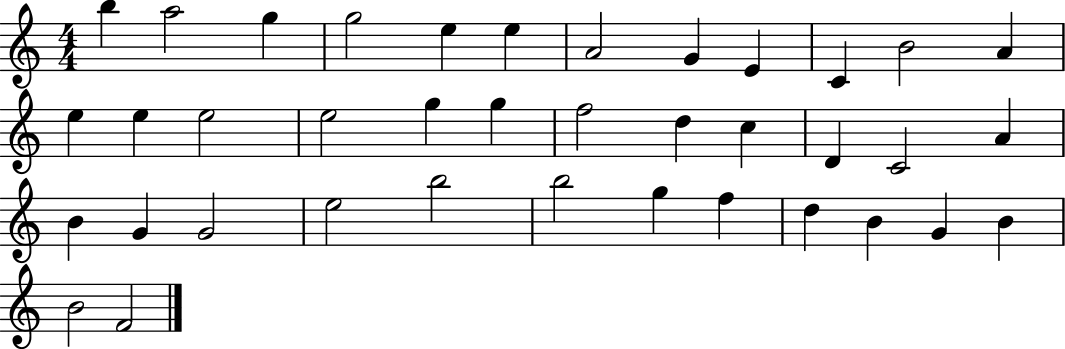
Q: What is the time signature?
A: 4/4